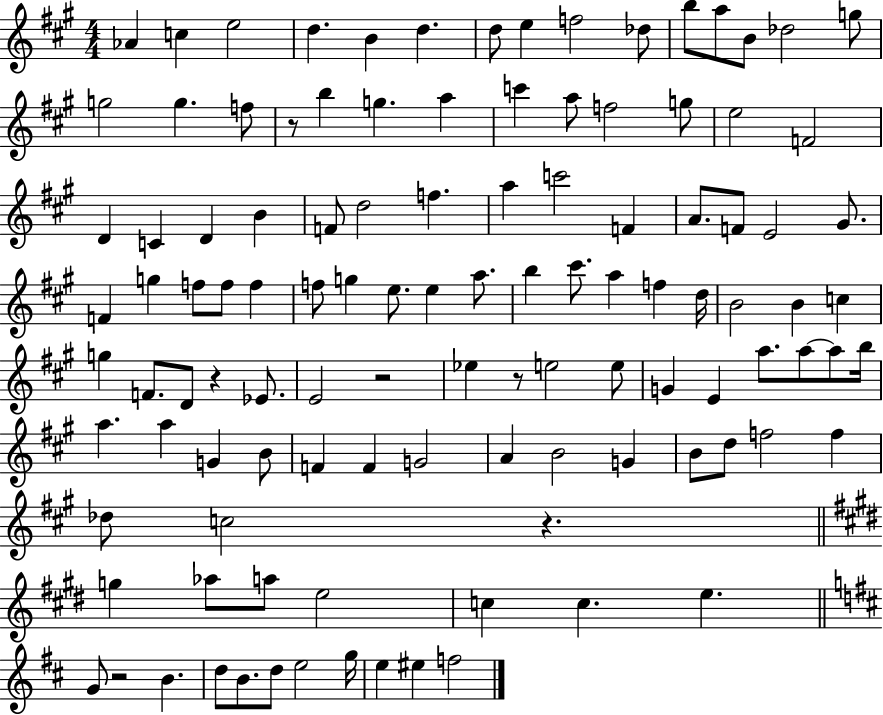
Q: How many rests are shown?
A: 6